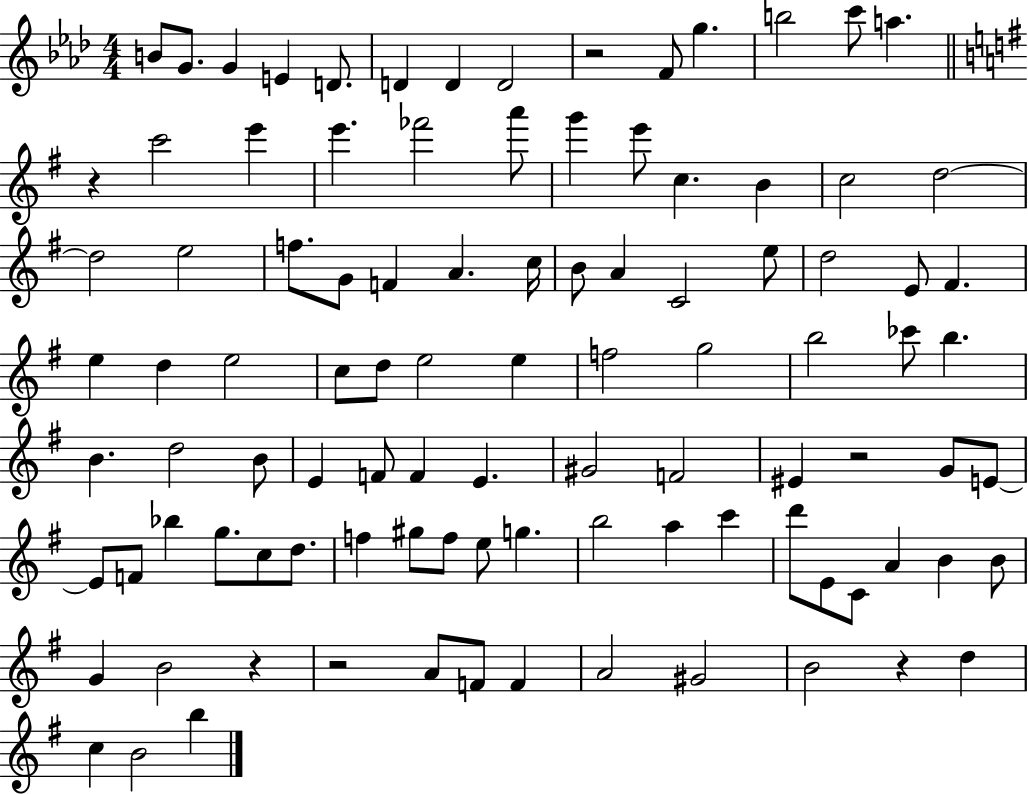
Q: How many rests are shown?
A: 6